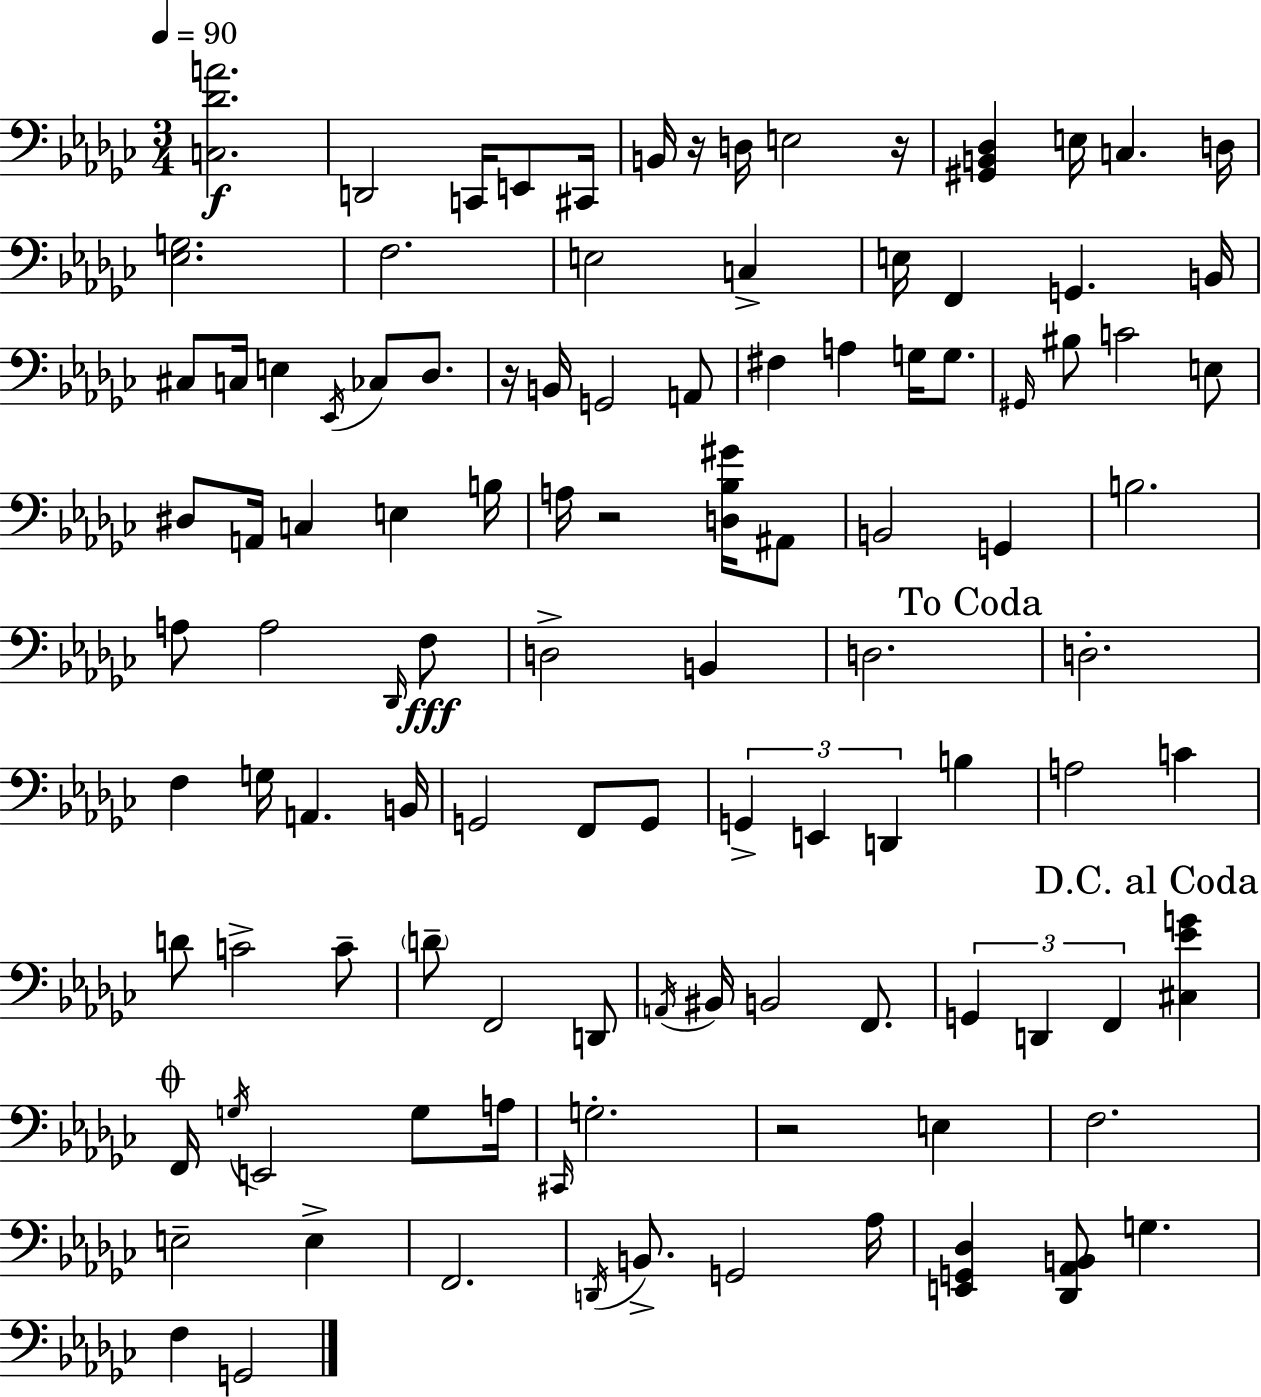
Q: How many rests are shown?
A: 5